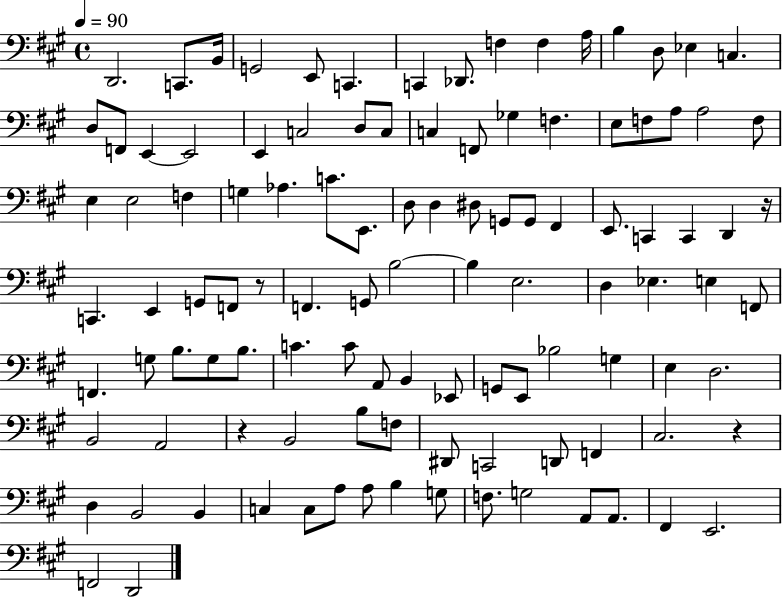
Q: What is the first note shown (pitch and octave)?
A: D2